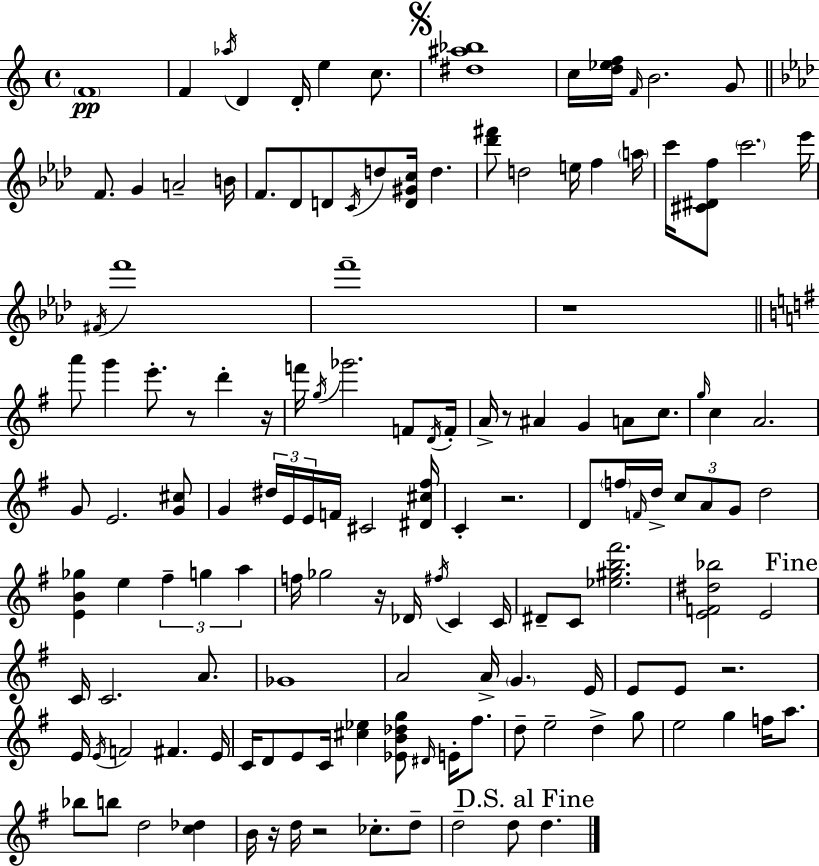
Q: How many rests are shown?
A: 9